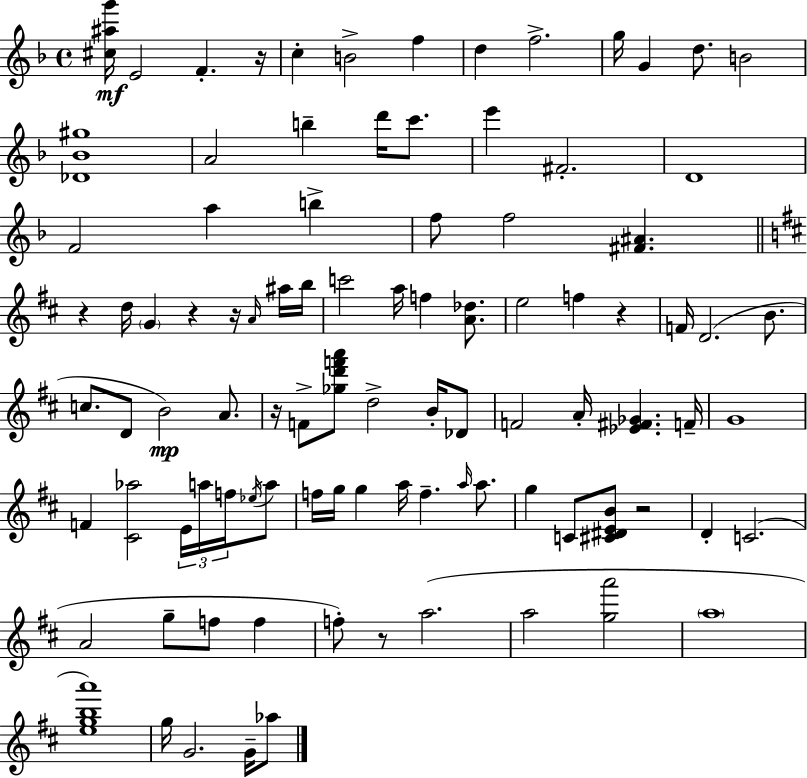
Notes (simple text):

[C#5,A#5,G6]/s E4/h F4/q. R/s C5/q B4/h F5/q D5/q F5/h. G5/s G4/q D5/e. B4/h [Db4,Bb4,G#5]/w A4/h B5/q D6/s C6/e. E6/q F#4/h. D4/w F4/h A5/q B5/q F5/e F5/h [F#4,A#4]/q. R/q D5/s G4/q R/q R/s {A4/s} A#5/s B5/s C6/h A5/s F5/q [A4,Db5]/e. E5/h F5/q R/q F4/s D4/h. B4/e. C5/e. D4/e B4/h A4/e. R/s F4/e [Gb5,D6,F6,A6]/e D5/h B4/s Db4/e F4/h A4/s [Eb4,F#4,Gb4]/q. F4/s G4/w F4/q [C#4,Ab5]/h 3(E4/s A5/s F5/s) {Eb5/s} A5/e F5/s G5/s G5/q A5/s F5/q. {A5/s} A5/e. G5/q C4/e [C#4,D#4,E4,B4]/e R/h D4/q C4/h. A4/h G5/e F5/e F5/q F5/e R/e A5/h. A5/h [G5,A6]/h A5/w [E5,G5,B5,A6]/w G5/s G4/h. G4/s Ab5/e